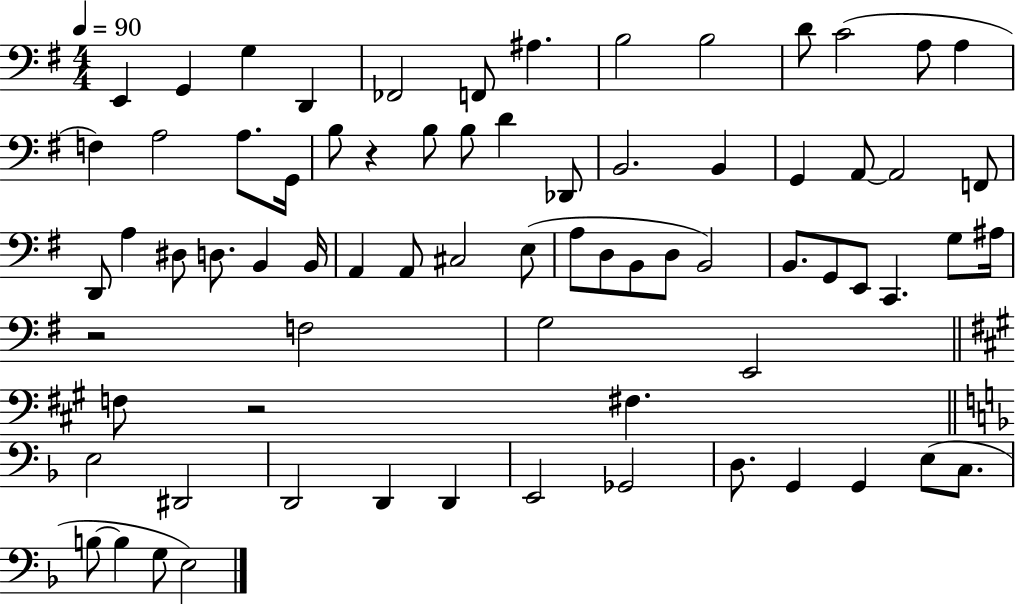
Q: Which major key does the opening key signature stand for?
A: G major